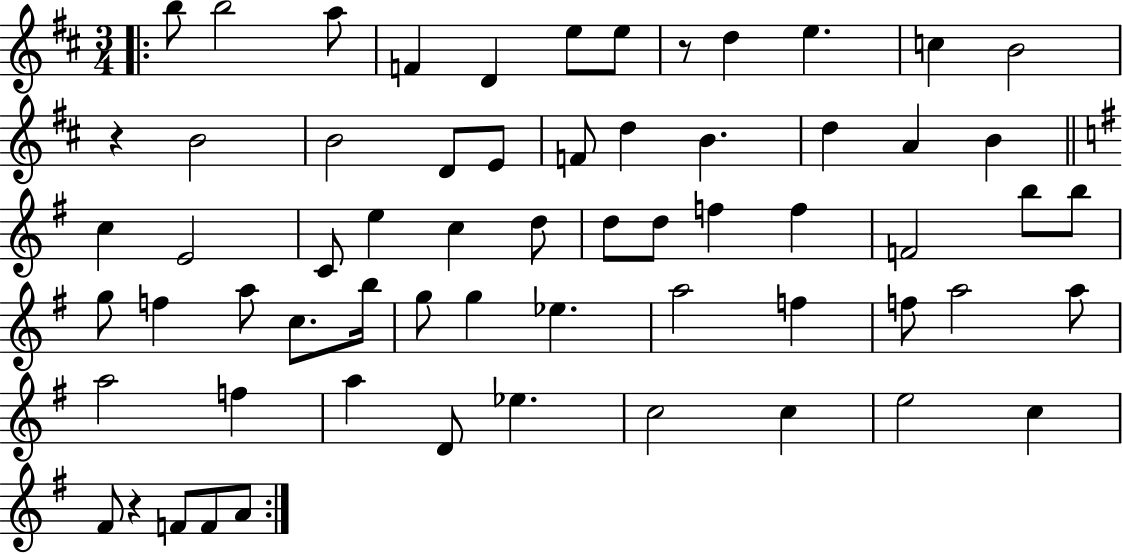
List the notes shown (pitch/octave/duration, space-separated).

B5/e B5/h A5/e F4/q D4/q E5/e E5/e R/e D5/q E5/q. C5/q B4/h R/q B4/h B4/h D4/e E4/e F4/e D5/q B4/q. D5/q A4/q B4/q C5/q E4/h C4/e E5/q C5/q D5/e D5/e D5/e F5/q F5/q F4/h B5/e B5/e G5/e F5/q A5/e C5/e. B5/s G5/e G5/q Eb5/q. A5/h F5/q F5/e A5/h A5/e A5/h F5/q A5/q D4/e Eb5/q. C5/h C5/q E5/h C5/q F#4/e R/q F4/e F4/e A4/e